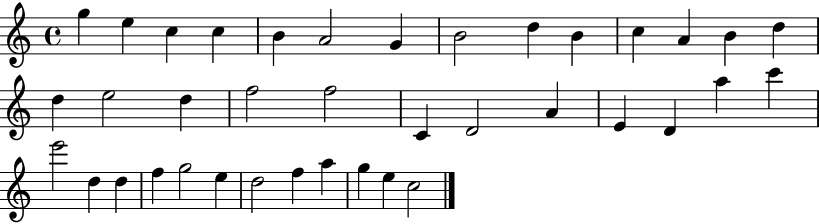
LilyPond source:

{
  \clef treble
  \time 4/4
  \defaultTimeSignature
  \key c \major
  g''4 e''4 c''4 c''4 | b'4 a'2 g'4 | b'2 d''4 b'4 | c''4 a'4 b'4 d''4 | \break d''4 e''2 d''4 | f''2 f''2 | c'4 d'2 a'4 | e'4 d'4 a''4 c'''4 | \break e'''2 d''4 d''4 | f''4 g''2 e''4 | d''2 f''4 a''4 | g''4 e''4 c''2 | \break \bar "|."
}